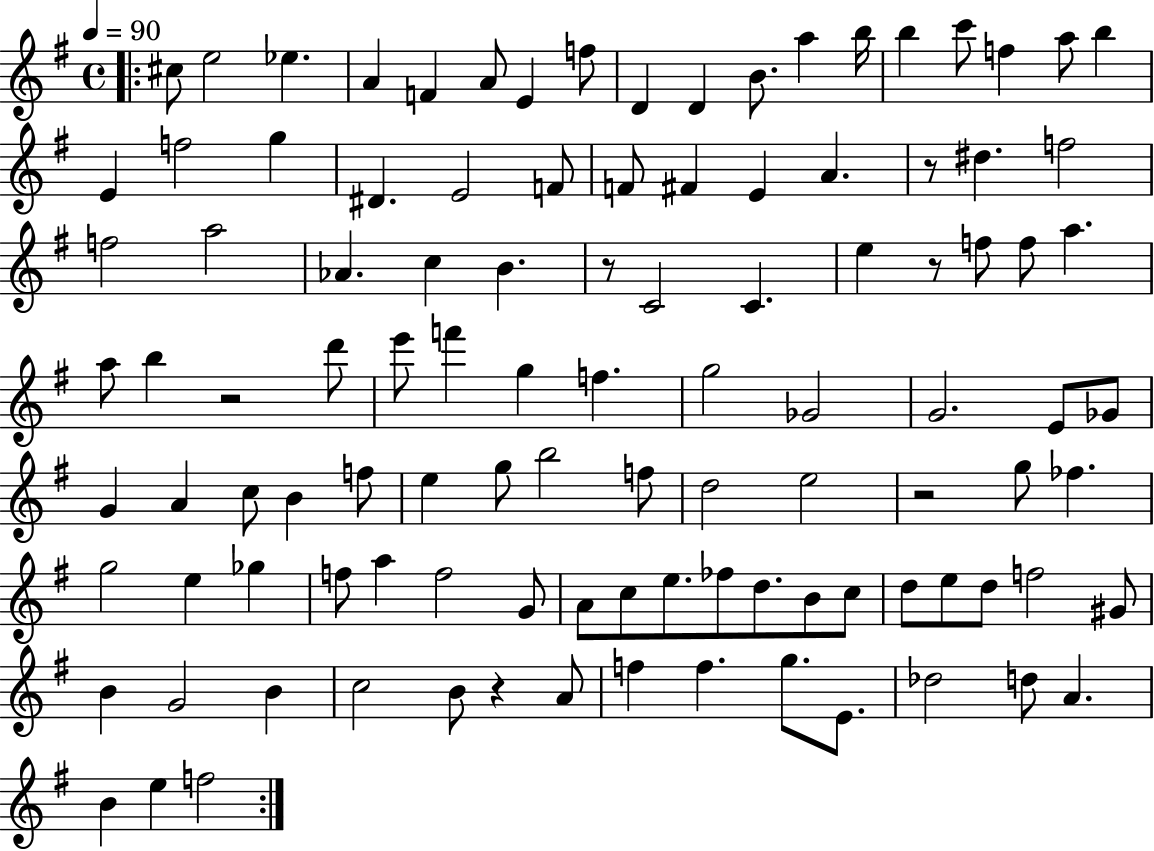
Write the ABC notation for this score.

X:1
T:
M:C
L:1/8
Q:1/4=90
K:G
|: ^c e4 _e3 | A2 =F2 A E2 =f | D2 D2 B3/2 a2 b/2 | b2 c' =f2 a b2 |
E2 =f4 g2 | ^D3 E4 =F | =F ^F2 E2 A3 | z ^d3 =f4 |
=f4 a4 | _A3 c2 B3 | z C4 C3 | e2 z =f =f a3 |
a b2 z4 d' | e' =f'2 g2 =f3 | g4 _G4 | G6 E _G |
G2 A2 c B2 =f | e2 g b4 =f | d4 e4 | z4 g _f3 |
g4 e2 _g2 | =f a2 =f4 G | A c e3/2 _f d3/2 B c | d e d =f4 ^G |
B2 G4 B2 | c4 B z2 A | =f2 =f3 g3/2 E3/2 | _d4 =d A3 |
B2 e2 =f4 :|